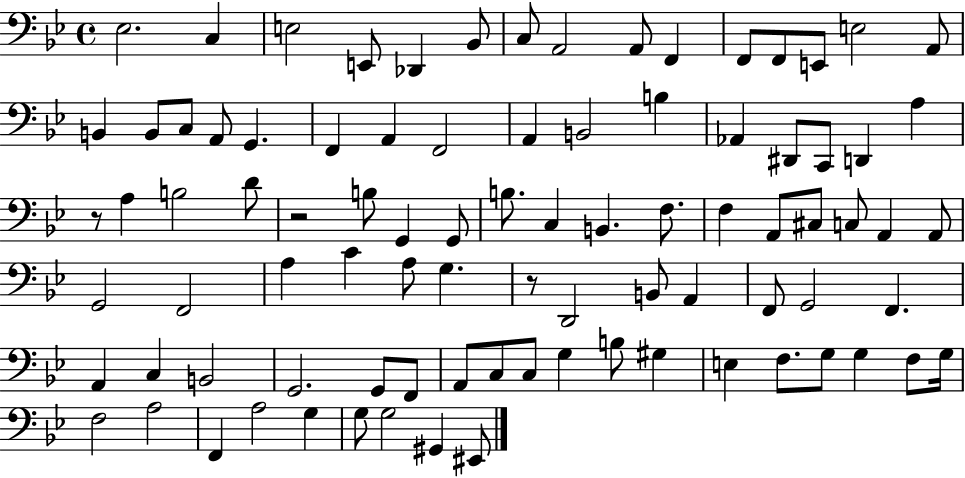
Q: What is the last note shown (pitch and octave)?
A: E#2